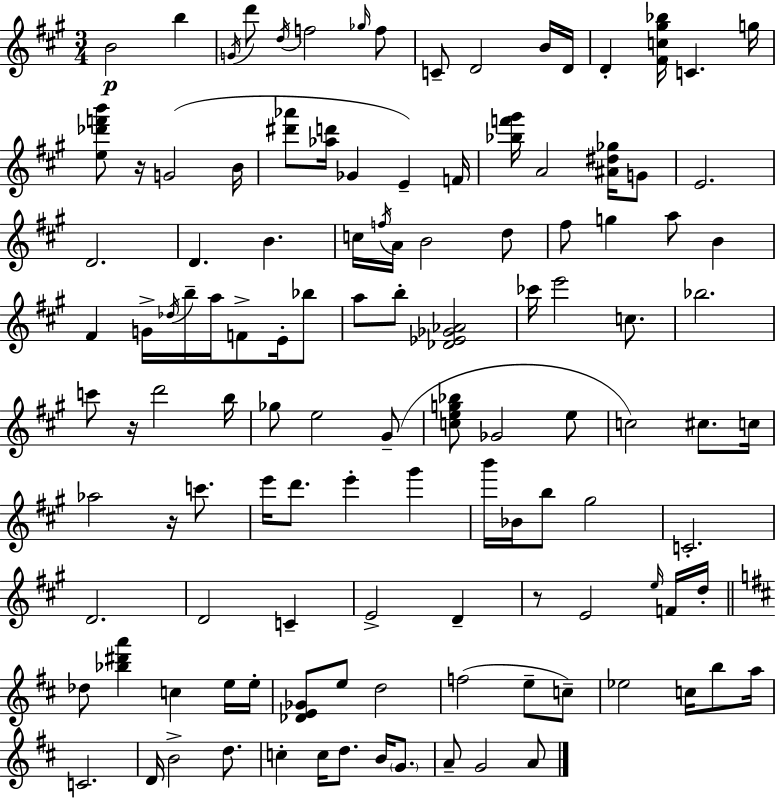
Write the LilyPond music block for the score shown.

{
  \clef treble
  \numericTimeSignature
  \time 3/4
  \key a \major
  b'2\p b''4 | \acciaccatura { g'16 } d'''8 \acciaccatura { d''16 } f''2 \grace { ges''16 } f''8 | c'8-- d'2 b'16 d'16 | d'4-. <fis' c'' gis'' bes''>16 c'4. g''16 | \break <e'' des''' f''' b'''>8 r16 g'2( b'16 | <dis''' aes'''>8 <aes'' d'''>16 ges'4 e'4--) f'16 | <bes'' f''' gis'''>16 a'2 <ais' dis'' ges''>16 g'8 | e'2. | \break d'2. | d'4. b'4. | c''16 \acciaccatura { f''16 } a'16 b'2 d''8 | fis''8 g''4 a''8 b'4 | \break fis'4 g'16-> \acciaccatura { des''16 } b''16-- a''16 f'8-> e'16-. bes''8 | a''8 b''8-. <des' ees' ges' aes'>2 | ces'''16 e'''2 c''8. | bes''2. | \break c'''8 r16 d'''2 b''16 | ges''8 e''2 gis'8--( | <c'' e'' g'' bes''>8 ges'2 e''8 | c''2) cis''8. c''16 | \break aes''2 r16 c'''8. | e'''16 d'''8. e'''4-. gis'''4 | b'''16 bes'16 b''8 gis''2 | c'2.-. | \break d'2. | d'2 c'4-- | e'2-> d'4-- | r8 e'2 \grace { e''16 } f'16 d''16-. | \break \bar "||" \break \key b \minor des''8 <bes'' dis''' a'''>4 c''4 e''16 e''16-. | <des' e' ges'>8 e''8 d''2 | f''2( e''8-- c''8--) | ees''2 c''16 b''8 a''16 | \break c'2. | d'16 b'2-> d''8. | c''4-. c''16 d''8. b'16 \parenthesize g'8. | a'8-- g'2 a'8 | \break \bar "|."
}